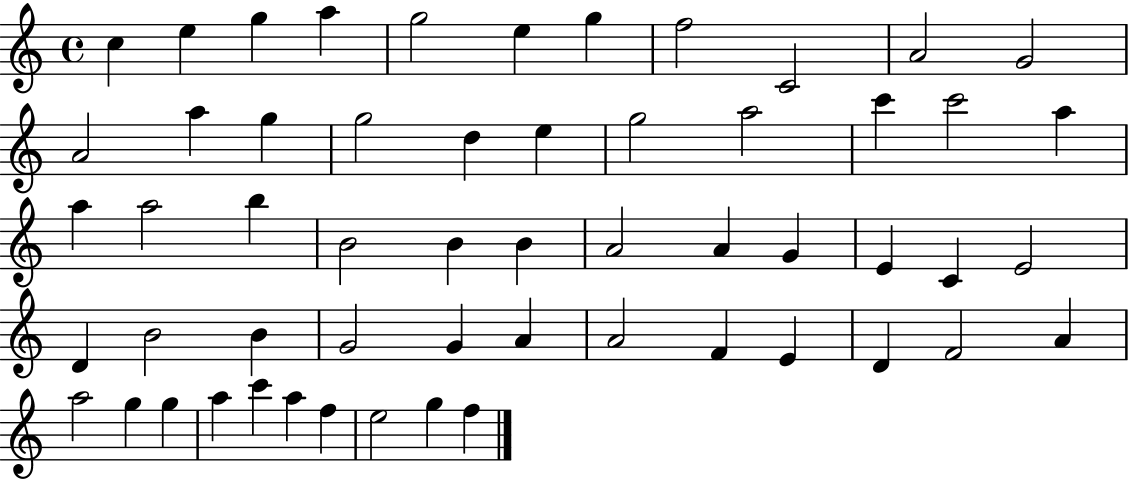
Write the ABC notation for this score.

X:1
T:
M:C
L:1/8
K:C
c2 e2 g2 a2 | g4 e2 g2 | f4 C4 | A4 G4 |
A4 a2 g2 | g4 d2 e2 | g4 a4 | c'2 c'4 a2 |
a2 a4 b2 | B4 B2 B2 | A4 A2 G2 | E2 C2 E4 |
D2 B4 B2 | G4 G2 A2 | A4 F2 E2 | D2 F4 A2 |
a4 g2 g2 | a2 c'2 a2 f2 | e4 g2 f2 |]